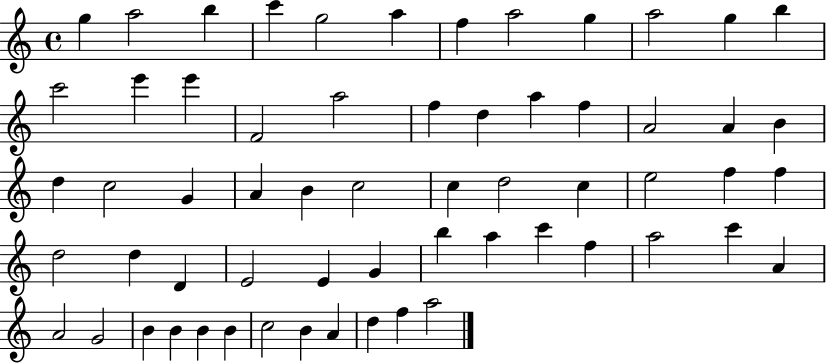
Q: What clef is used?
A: treble